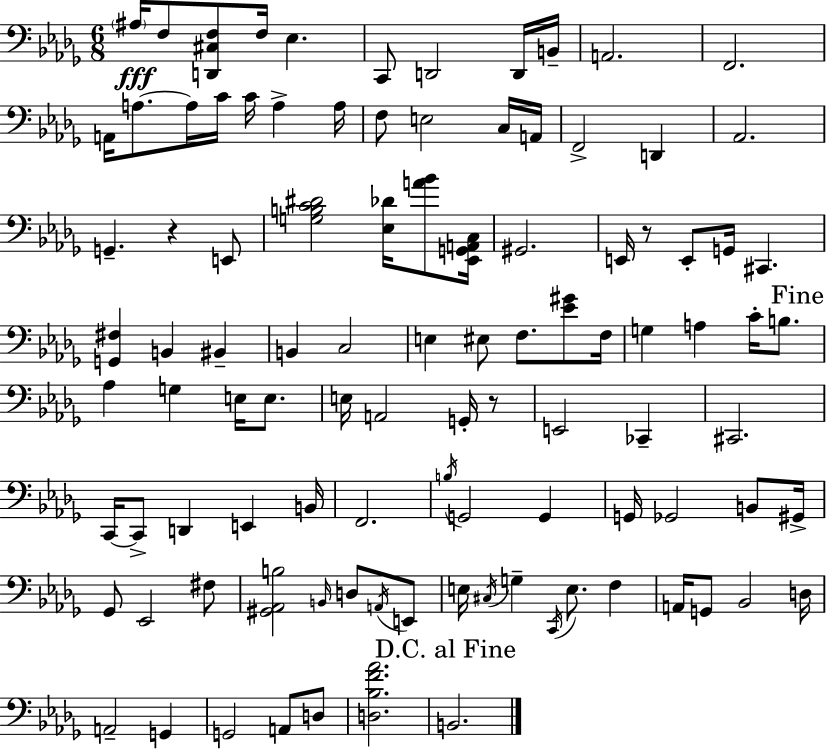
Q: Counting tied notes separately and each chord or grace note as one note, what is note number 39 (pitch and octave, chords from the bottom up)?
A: B#2